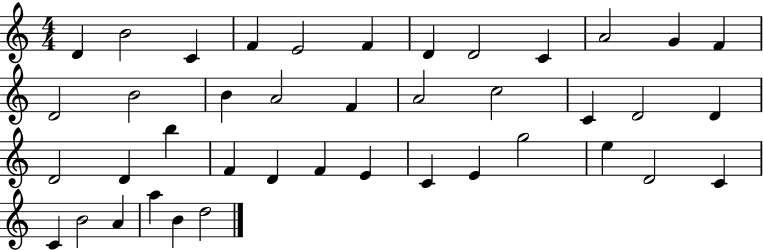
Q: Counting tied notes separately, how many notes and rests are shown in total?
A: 41